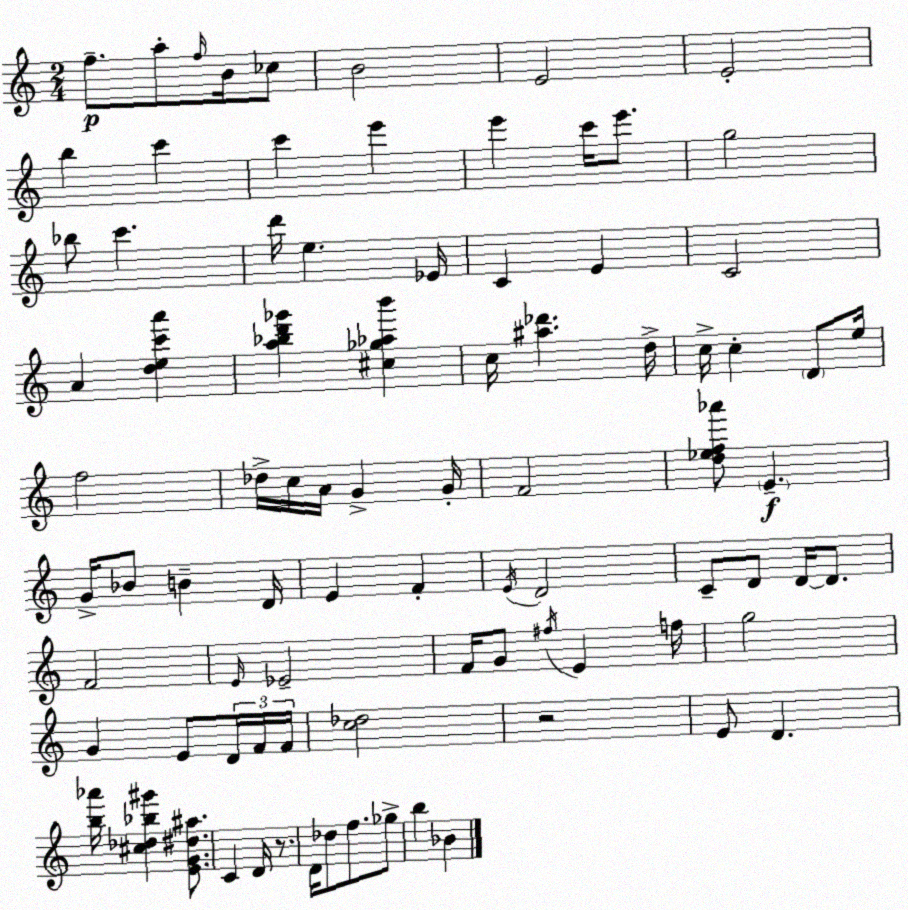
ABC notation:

X:1
T:
M:2/4
L:1/8
K:Am
!p!!tenuto!f3/2 .a {f/2} B/2 _c | B4 | E4 | .E4 |
b2 c'2 | c'2 e'2 | e'2 c'/2 e'3/2 | g4 |
_b c'3 | d'/2 e3 _E/2 | C2 E2 | C4 |
A2 [dec'a']2 | [a_bd'_g']2 [^c_g_a=b']2 | c/2 [^a_d']3 !accent!=d/2 | !accent!c/2 .c2 D e/2 |
f4 | !accent!_d/2 c/2 A/2 !accent!G2 .G/2 | F4 | [d_ef_a'] !f!!tenuto!=E3 |
!accent!G/2 _B !tenuto!=B2 D/2 | E2 .F2 | {/E/2} D4 | !tenuto!C D D/2- D3/2 |
F4 | {E/2} !tenuto!_E4 | F/2 G {/^f/2} E2 =f/2 | g4 |
G2 E (3D/2 F/2 F/2 | [c_d]4 | z4 | E D3 |
[b_a']/2 [^c_d_b^g']2 [E=G^d^a]3/2 | C2 D/2 z3/2 | D/2 _d f3/2 !accent!_g | b2 _B2 |]